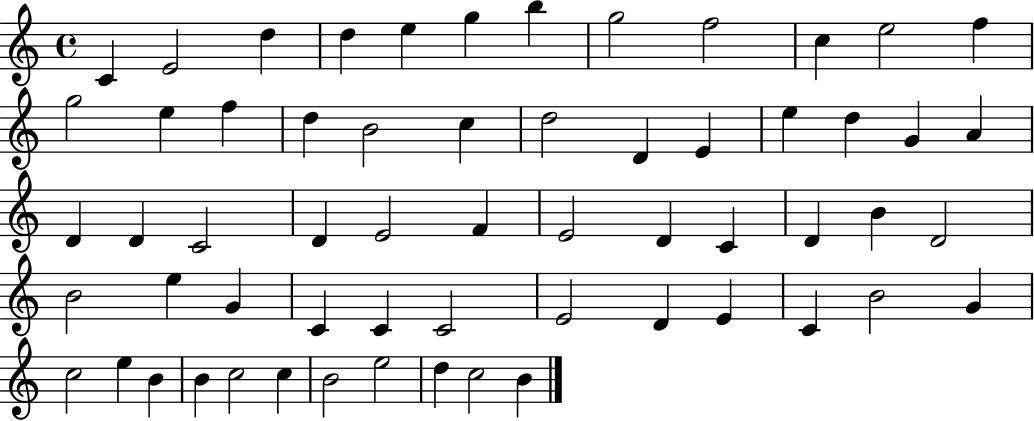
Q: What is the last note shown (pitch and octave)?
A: B4